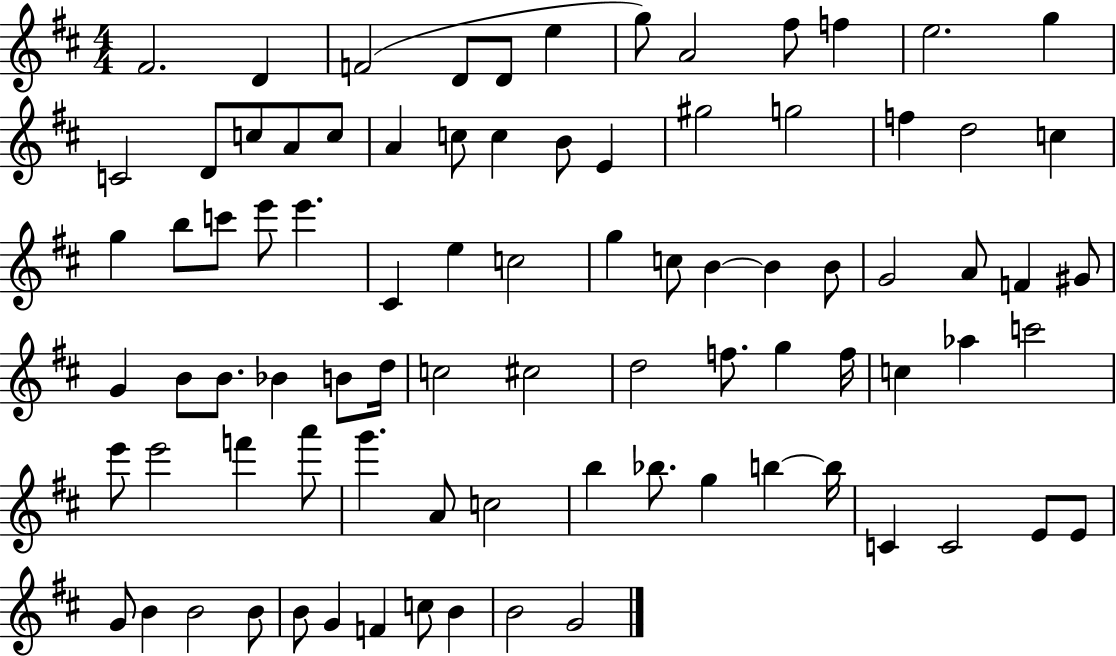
F#4/h. D4/q F4/h D4/e D4/e E5/q G5/e A4/h F#5/e F5/q E5/h. G5/q C4/h D4/e C5/e A4/e C5/e A4/q C5/e C5/q B4/e E4/q G#5/h G5/h F5/q D5/h C5/q G5/q B5/e C6/e E6/e E6/q. C#4/q E5/q C5/h G5/q C5/e B4/q B4/q B4/e G4/h A4/e F4/q G#4/e G4/q B4/e B4/e. Bb4/q B4/e D5/s C5/h C#5/h D5/h F5/e. G5/q F5/s C5/q Ab5/q C6/h E6/e E6/h F6/q A6/e G6/q. A4/e C5/h B5/q Bb5/e. G5/q B5/q B5/s C4/q C4/h E4/e E4/e G4/e B4/q B4/h B4/e B4/e G4/q F4/q C5/e B4/q B4/h G4/h